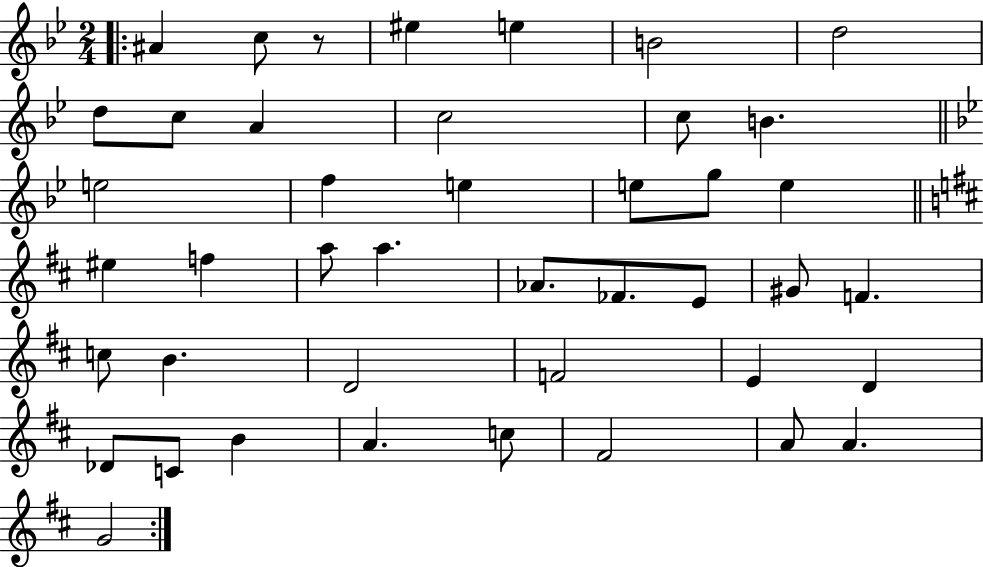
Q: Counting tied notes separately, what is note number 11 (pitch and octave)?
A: C5